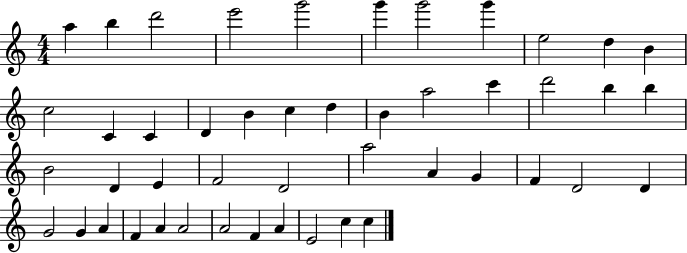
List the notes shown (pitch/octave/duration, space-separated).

A5/q B5/q D6/h E6/h G6/h G6/q G6/h G6/q E5/h D5/q B4/q C5/h C4/q C4/q D4/q B4/q C5/q D5/q B4/q A5/h C6/q D6/h B5/q B5/q B4/h D4/q E4/q F4/h D4/h A5/h A4/q G4/q F4/q D4/h D4/q G4/h G4/q A4/q F4/q A4/q A4/h A4/h F4/q A4/q E4/h C5/q C5/q